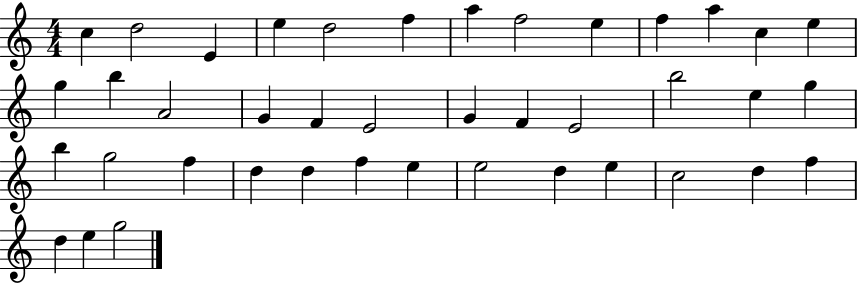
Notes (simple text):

C5/q D5/h E4/q E5/q D5/h F5/q A5/q F5/h E5/q F5/q A5/q C5/q E5/q G5/q B5/q A4/h G4/q F4/q E4/h G4/q F4/q E4/h B5/h E5/q G5/q B5/q G5/h F5/q D5/q D5/q F5/q E5/q E5/h D5/q E5/q C5/h D5/q F5/q D5/q E5/q G5/h